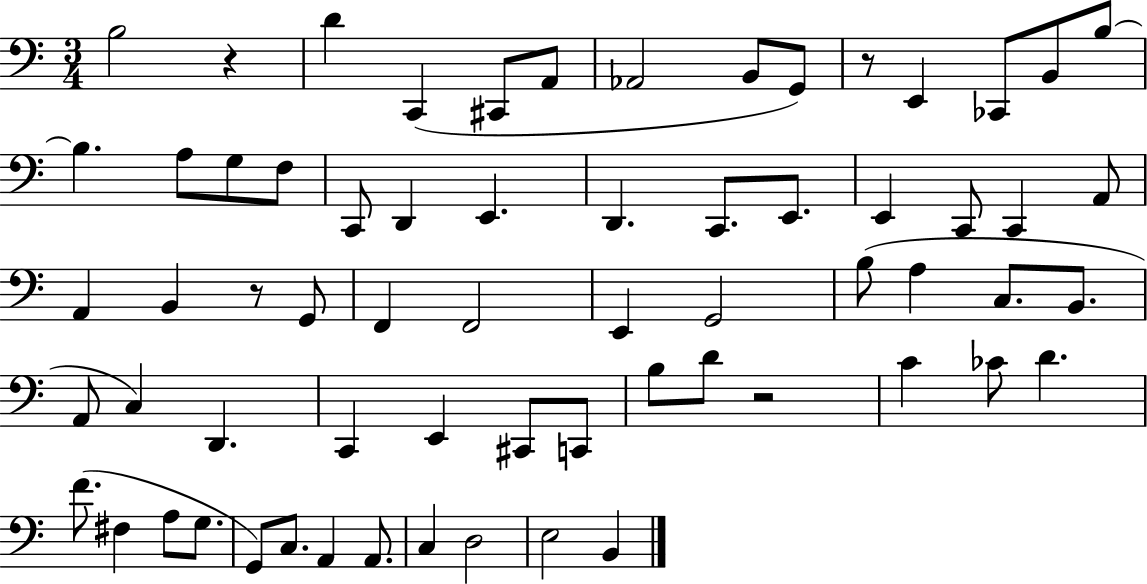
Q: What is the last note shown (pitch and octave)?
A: B2